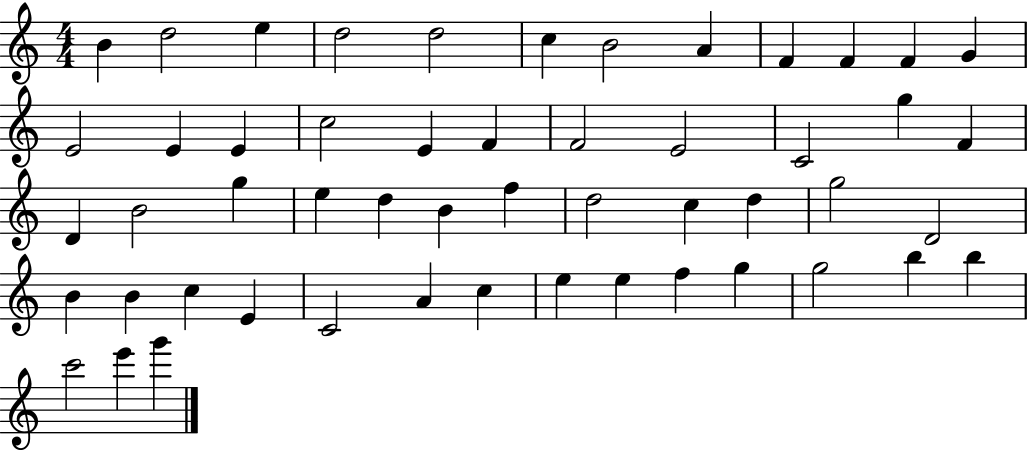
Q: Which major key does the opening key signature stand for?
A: C major